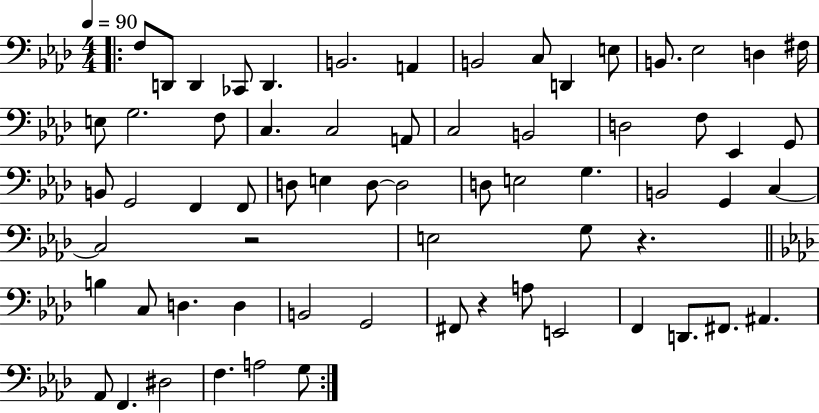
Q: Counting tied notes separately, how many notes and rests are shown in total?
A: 66